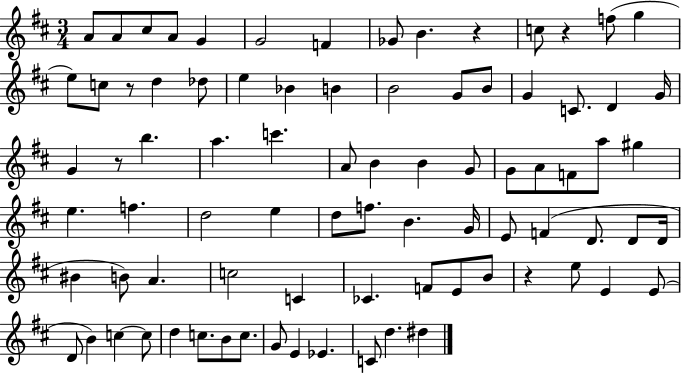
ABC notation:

X:1
T:
M:3/4
L:1/8
K:D
A A c A G2 | G4 =F2 | _G B3 z2 | =c z2 (=f g2 |
e) =c z d2 _d | e2 _B2 =B2 | B4 G B | G2 =C3/2 D2 G/2 |
G2 z b3 | a3 =c'3 | A B2 B2 G | G A =F a ^g2 |
e3 =f3 | d4 e2 | d =f3/2 B3 G/2 | E (=F2 D3/2 D D/2 |
^B2 =B) A3 | =c4 =C2 | _C3 =F E B | z2 e E2 (E |
D B2) =c2- =c | d2 =c3/2 B =c3/2 | G E2 _E3 | =C d3 ^d2 |]